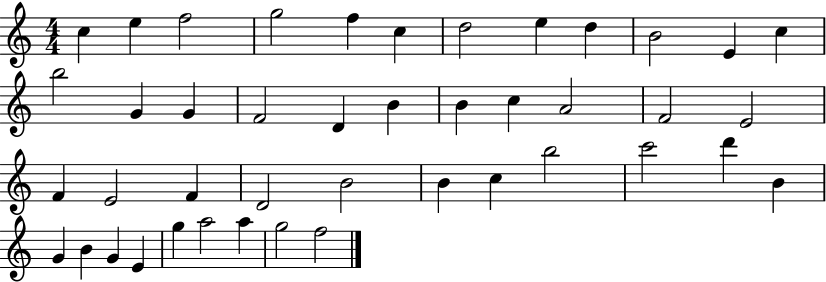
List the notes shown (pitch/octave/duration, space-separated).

C5/q E5/q F5/h G5/h F5/q C5/q D5/h E5/q D5/q B4/h E4/q C5/q B5/h G4/q G4/q F4/h D4/q B4/q B4/q C5/q A4/h F4/h E4/h F4/q E4/h F4/q D4/h B4/h B4/q C5/q B5/h C6/h D6/q B4/q G4/q B4/q G4/q E4/q G5/q A5/h A5/q G5/h F5/h